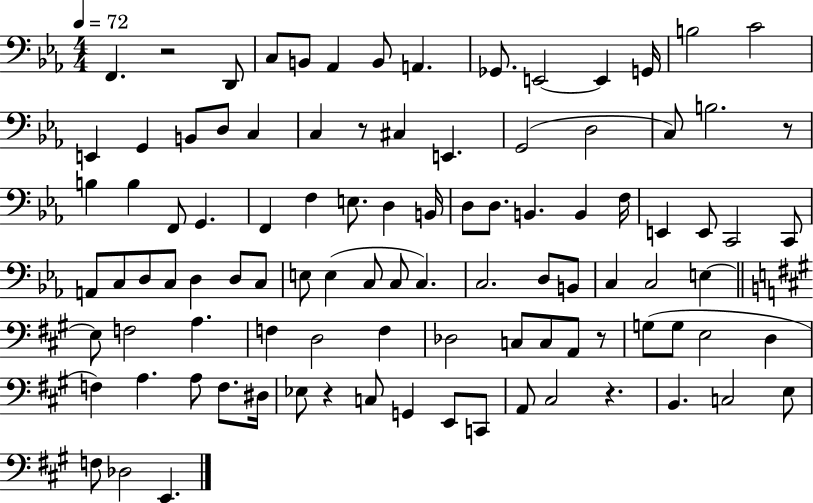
F2/q. R/h D2/e C3/e B2/e Ab2/q B2/e A2/q. Gb2/e. E2/h E2/q G2/s B3/h C4/h E2/q G2/q B2/e D3/e C3/q C3/q R/e C#3/q E2/q. G2/h D3/h C3/e B3/h. R/e B3/q B3/q F2/e G2/q. F2/q F3/q E3/e. D3/q B2/s D3/e D3/e. B2/q. B2/q F3/s E2/q E2/e C2/h C2/e A2/e C3/e D3/e C3/e D3/q D3/e C3/e E3/e E3/q C3/e C3/e C3/q. C3/h. D3/e B2/e C3/q C3/h E3/q E3/e F3/h A3/q. F3/q D3/h F3/q Db3/h C3/e C3/e A2/e R/e G3/e G3/e E3/h D3/q F3/q A3/q. A3/e F3/e. D#3/s Eb3/e R/q C3/e G2/q E2/e C2/e A2/e C#3/h R/q. B2/q. C3/h E3/e F3/e Db3/h E2/q.